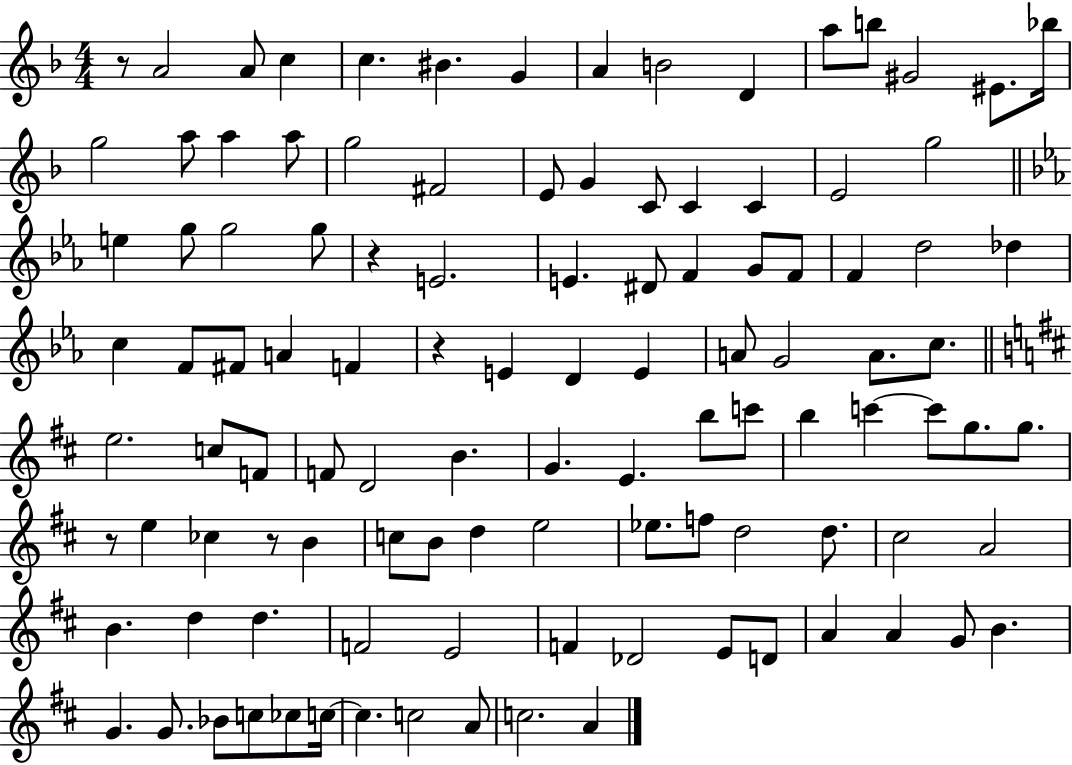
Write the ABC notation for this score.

X:1
T:
M:4/4
L:1/8
K:F
z A4 A c2 | c3 ^B3 G2 | A2 =B4 D2 | a =b ^G4 ^E3/2 _b/2 |
g4 a a2 a | g4 ^F4 | E G2 C C2 C2 | E4 g4 ||
K:Eb
=e2 g g4 g | z2 =E6 | =E3 ^D F2 G F | F2 d4 _d2 |
c2 F ^F =A2 =F2 | z2 =E2 D2 =E2 | =A G4 =A3/2 c3/2 ||
K:D
e6 =c =F | =F D4 B3 | G3 E3 b =c' | b2 =c'2- =c' g3/2 g3/2 |
z e2 _c2 z B2 | =c B d2 e4 | _e3/2 =f d4 d3/2 | c4 A4 |
B3 d2 d3 | =F4 E4 | =F2 _D4 E =D | A2 A2 G B3 |
G3 G3/2 _B =c _c =c/2- | =c3 =c4 A | =c6 A2 |]